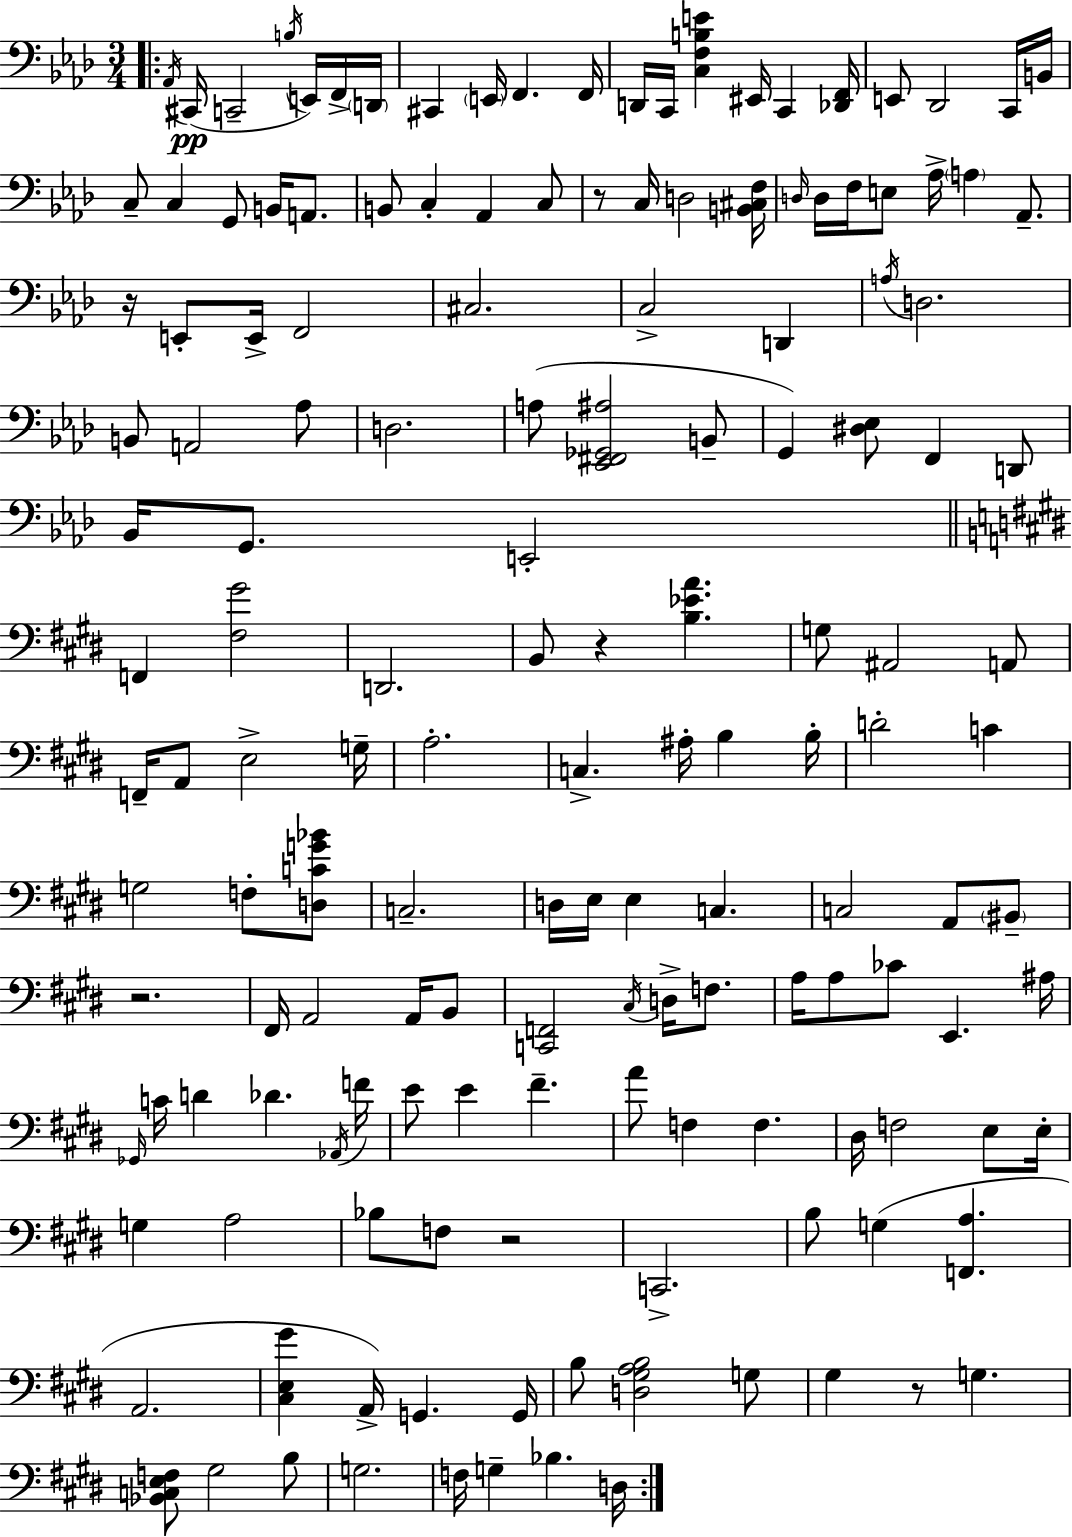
{Ab2/s} C#2/s C2/h {B3/s} E2/s F2/s D2/s C#2/q E2/s F2/q. F2/s D2/s C2/s [C3,F3,B3,E4]/q E#2/s C2/q [Db2,F2]/s E2/e Db2/h C2/s B2/s C3/e C3/q G2/e B2/s A2/e. B2/e C3/q Ab2/q C3/e R/e C3/s D3/h [B2,C#3,F3]/s {D3/s} D3/s F3/s E3/e Ab3/s A3/q Ab2/e. R/s E2/e E2/s F2/h C#3/h. C3/h D2/q {A3/s} D3/h. B2/e A2/h Ab3/e D3/h. A3/e [Eb2,F#2,Gb2,A#3]/h B2/e G2/q [D#3,Eb3]/e F2/q D2/e Bb2/s G2/e. E2/h F2/q [F#3,G#4]/h D2/h. B2/e R/q [B3,Eb4,A4]/q. G3/e A#2/h A2/e F2/s A2/e E3/h G3/s A3/h. C3/q. A#3/s B3/q B3/s D4/h C4/q G3/h F3/e [D3,C4,G4,Bb4]/e C3/h. D3/s E3/s E3/q C3/q. C3/h A2/e B#2/e R/h. F#2/s A2/h A2/s B2/e [C2,F2]/h {C#3/s} D3/s F3/e. A3/s A3/e Cb4/e E2/q. A#3/s {Gb2/s} C4/s D4/q Db4/q. {Ab2/s} F4/s E4/e E4/q F#4/q. A4/e F3/q F3/q. D#3/s F3/h E3/e E3/s G3/q A3/h Bb3/e F3/e R/h C2/h. B3/e G3/q [F2,A3]/q. A2/h. [C#3,E3,G#4]/q A2/s G2/q. G2/s B3/e [D3,G#3,A3,B3]/h G3/e G#3/q R/e G3/q. [Bb2,C3,E3,F3]/e G#3/h B3/e G3/h. F3/s G3/q Bb3/q. D3/s